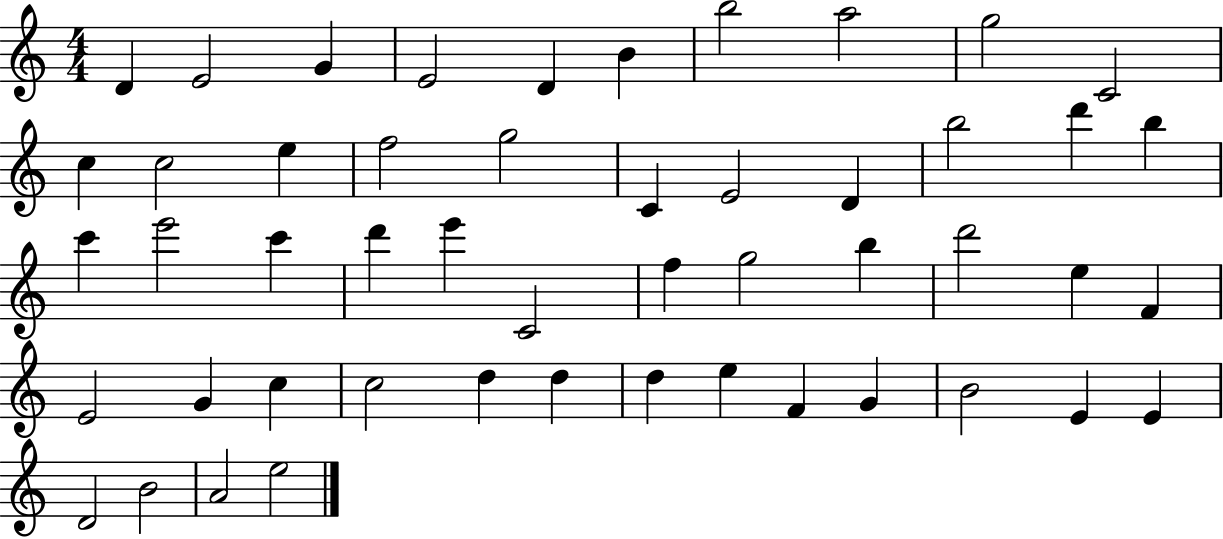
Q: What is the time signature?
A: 4/4